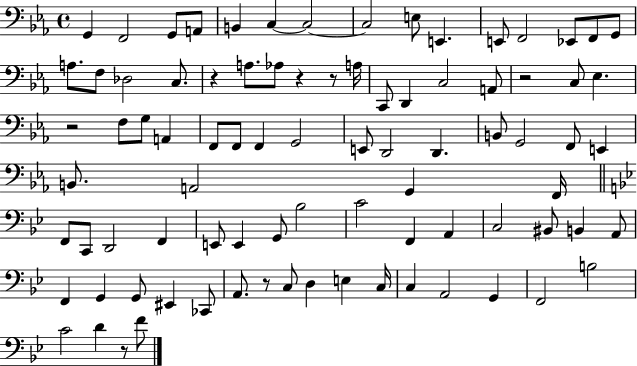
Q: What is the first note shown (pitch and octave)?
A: G2